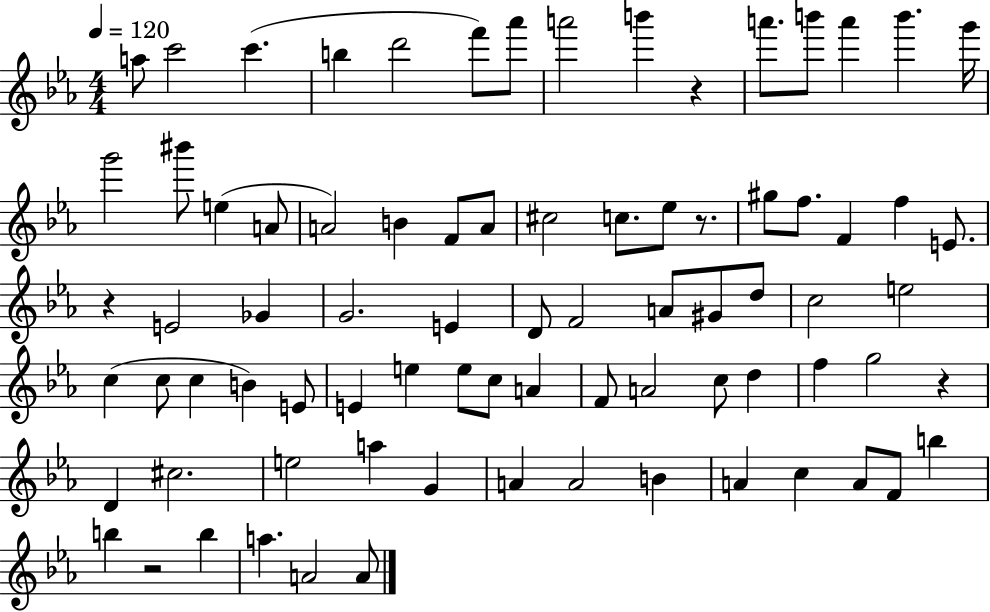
{
  \clef treble
  \numericTimeSignature
  \time 4/4
  \key ees \major
  \tempo 4 = 120
  a''8 c'''2 c'''4.( | b''4 d'''2 f'''8) aes'''8 | a'''2 b'''4 r4 | a'''8. b'''8 a'''4 b'''4. g'''16 | \break g'''2 bis'''8 e''4( a'8 | a'2) b'4 f'8 a'8 | cis''2 c''8. ees''8 r8. | gis''8 f''8. f'4 f''4 e'8. | \break r4 e'2 ges'4 | g'2. e'4 | d'8 f'2 a'8 gis'8 d''8 | c''2 e''2 | \break c''4( c''8 c''4 b'4) e'8 | e'4 e''4 e''8 c''8 a'4 | f'8 a'2 c''8 d''4 | f''4 g''2 r4 | \break d'4 cis''2. | e''2 a''4 g'4 | a'4 a'2 b'4 | a'4 c''4 a'8 f'8 b''4 | \break b''4 r2 b''4 | a''4. a'2 a'8 | \bar "|."
}